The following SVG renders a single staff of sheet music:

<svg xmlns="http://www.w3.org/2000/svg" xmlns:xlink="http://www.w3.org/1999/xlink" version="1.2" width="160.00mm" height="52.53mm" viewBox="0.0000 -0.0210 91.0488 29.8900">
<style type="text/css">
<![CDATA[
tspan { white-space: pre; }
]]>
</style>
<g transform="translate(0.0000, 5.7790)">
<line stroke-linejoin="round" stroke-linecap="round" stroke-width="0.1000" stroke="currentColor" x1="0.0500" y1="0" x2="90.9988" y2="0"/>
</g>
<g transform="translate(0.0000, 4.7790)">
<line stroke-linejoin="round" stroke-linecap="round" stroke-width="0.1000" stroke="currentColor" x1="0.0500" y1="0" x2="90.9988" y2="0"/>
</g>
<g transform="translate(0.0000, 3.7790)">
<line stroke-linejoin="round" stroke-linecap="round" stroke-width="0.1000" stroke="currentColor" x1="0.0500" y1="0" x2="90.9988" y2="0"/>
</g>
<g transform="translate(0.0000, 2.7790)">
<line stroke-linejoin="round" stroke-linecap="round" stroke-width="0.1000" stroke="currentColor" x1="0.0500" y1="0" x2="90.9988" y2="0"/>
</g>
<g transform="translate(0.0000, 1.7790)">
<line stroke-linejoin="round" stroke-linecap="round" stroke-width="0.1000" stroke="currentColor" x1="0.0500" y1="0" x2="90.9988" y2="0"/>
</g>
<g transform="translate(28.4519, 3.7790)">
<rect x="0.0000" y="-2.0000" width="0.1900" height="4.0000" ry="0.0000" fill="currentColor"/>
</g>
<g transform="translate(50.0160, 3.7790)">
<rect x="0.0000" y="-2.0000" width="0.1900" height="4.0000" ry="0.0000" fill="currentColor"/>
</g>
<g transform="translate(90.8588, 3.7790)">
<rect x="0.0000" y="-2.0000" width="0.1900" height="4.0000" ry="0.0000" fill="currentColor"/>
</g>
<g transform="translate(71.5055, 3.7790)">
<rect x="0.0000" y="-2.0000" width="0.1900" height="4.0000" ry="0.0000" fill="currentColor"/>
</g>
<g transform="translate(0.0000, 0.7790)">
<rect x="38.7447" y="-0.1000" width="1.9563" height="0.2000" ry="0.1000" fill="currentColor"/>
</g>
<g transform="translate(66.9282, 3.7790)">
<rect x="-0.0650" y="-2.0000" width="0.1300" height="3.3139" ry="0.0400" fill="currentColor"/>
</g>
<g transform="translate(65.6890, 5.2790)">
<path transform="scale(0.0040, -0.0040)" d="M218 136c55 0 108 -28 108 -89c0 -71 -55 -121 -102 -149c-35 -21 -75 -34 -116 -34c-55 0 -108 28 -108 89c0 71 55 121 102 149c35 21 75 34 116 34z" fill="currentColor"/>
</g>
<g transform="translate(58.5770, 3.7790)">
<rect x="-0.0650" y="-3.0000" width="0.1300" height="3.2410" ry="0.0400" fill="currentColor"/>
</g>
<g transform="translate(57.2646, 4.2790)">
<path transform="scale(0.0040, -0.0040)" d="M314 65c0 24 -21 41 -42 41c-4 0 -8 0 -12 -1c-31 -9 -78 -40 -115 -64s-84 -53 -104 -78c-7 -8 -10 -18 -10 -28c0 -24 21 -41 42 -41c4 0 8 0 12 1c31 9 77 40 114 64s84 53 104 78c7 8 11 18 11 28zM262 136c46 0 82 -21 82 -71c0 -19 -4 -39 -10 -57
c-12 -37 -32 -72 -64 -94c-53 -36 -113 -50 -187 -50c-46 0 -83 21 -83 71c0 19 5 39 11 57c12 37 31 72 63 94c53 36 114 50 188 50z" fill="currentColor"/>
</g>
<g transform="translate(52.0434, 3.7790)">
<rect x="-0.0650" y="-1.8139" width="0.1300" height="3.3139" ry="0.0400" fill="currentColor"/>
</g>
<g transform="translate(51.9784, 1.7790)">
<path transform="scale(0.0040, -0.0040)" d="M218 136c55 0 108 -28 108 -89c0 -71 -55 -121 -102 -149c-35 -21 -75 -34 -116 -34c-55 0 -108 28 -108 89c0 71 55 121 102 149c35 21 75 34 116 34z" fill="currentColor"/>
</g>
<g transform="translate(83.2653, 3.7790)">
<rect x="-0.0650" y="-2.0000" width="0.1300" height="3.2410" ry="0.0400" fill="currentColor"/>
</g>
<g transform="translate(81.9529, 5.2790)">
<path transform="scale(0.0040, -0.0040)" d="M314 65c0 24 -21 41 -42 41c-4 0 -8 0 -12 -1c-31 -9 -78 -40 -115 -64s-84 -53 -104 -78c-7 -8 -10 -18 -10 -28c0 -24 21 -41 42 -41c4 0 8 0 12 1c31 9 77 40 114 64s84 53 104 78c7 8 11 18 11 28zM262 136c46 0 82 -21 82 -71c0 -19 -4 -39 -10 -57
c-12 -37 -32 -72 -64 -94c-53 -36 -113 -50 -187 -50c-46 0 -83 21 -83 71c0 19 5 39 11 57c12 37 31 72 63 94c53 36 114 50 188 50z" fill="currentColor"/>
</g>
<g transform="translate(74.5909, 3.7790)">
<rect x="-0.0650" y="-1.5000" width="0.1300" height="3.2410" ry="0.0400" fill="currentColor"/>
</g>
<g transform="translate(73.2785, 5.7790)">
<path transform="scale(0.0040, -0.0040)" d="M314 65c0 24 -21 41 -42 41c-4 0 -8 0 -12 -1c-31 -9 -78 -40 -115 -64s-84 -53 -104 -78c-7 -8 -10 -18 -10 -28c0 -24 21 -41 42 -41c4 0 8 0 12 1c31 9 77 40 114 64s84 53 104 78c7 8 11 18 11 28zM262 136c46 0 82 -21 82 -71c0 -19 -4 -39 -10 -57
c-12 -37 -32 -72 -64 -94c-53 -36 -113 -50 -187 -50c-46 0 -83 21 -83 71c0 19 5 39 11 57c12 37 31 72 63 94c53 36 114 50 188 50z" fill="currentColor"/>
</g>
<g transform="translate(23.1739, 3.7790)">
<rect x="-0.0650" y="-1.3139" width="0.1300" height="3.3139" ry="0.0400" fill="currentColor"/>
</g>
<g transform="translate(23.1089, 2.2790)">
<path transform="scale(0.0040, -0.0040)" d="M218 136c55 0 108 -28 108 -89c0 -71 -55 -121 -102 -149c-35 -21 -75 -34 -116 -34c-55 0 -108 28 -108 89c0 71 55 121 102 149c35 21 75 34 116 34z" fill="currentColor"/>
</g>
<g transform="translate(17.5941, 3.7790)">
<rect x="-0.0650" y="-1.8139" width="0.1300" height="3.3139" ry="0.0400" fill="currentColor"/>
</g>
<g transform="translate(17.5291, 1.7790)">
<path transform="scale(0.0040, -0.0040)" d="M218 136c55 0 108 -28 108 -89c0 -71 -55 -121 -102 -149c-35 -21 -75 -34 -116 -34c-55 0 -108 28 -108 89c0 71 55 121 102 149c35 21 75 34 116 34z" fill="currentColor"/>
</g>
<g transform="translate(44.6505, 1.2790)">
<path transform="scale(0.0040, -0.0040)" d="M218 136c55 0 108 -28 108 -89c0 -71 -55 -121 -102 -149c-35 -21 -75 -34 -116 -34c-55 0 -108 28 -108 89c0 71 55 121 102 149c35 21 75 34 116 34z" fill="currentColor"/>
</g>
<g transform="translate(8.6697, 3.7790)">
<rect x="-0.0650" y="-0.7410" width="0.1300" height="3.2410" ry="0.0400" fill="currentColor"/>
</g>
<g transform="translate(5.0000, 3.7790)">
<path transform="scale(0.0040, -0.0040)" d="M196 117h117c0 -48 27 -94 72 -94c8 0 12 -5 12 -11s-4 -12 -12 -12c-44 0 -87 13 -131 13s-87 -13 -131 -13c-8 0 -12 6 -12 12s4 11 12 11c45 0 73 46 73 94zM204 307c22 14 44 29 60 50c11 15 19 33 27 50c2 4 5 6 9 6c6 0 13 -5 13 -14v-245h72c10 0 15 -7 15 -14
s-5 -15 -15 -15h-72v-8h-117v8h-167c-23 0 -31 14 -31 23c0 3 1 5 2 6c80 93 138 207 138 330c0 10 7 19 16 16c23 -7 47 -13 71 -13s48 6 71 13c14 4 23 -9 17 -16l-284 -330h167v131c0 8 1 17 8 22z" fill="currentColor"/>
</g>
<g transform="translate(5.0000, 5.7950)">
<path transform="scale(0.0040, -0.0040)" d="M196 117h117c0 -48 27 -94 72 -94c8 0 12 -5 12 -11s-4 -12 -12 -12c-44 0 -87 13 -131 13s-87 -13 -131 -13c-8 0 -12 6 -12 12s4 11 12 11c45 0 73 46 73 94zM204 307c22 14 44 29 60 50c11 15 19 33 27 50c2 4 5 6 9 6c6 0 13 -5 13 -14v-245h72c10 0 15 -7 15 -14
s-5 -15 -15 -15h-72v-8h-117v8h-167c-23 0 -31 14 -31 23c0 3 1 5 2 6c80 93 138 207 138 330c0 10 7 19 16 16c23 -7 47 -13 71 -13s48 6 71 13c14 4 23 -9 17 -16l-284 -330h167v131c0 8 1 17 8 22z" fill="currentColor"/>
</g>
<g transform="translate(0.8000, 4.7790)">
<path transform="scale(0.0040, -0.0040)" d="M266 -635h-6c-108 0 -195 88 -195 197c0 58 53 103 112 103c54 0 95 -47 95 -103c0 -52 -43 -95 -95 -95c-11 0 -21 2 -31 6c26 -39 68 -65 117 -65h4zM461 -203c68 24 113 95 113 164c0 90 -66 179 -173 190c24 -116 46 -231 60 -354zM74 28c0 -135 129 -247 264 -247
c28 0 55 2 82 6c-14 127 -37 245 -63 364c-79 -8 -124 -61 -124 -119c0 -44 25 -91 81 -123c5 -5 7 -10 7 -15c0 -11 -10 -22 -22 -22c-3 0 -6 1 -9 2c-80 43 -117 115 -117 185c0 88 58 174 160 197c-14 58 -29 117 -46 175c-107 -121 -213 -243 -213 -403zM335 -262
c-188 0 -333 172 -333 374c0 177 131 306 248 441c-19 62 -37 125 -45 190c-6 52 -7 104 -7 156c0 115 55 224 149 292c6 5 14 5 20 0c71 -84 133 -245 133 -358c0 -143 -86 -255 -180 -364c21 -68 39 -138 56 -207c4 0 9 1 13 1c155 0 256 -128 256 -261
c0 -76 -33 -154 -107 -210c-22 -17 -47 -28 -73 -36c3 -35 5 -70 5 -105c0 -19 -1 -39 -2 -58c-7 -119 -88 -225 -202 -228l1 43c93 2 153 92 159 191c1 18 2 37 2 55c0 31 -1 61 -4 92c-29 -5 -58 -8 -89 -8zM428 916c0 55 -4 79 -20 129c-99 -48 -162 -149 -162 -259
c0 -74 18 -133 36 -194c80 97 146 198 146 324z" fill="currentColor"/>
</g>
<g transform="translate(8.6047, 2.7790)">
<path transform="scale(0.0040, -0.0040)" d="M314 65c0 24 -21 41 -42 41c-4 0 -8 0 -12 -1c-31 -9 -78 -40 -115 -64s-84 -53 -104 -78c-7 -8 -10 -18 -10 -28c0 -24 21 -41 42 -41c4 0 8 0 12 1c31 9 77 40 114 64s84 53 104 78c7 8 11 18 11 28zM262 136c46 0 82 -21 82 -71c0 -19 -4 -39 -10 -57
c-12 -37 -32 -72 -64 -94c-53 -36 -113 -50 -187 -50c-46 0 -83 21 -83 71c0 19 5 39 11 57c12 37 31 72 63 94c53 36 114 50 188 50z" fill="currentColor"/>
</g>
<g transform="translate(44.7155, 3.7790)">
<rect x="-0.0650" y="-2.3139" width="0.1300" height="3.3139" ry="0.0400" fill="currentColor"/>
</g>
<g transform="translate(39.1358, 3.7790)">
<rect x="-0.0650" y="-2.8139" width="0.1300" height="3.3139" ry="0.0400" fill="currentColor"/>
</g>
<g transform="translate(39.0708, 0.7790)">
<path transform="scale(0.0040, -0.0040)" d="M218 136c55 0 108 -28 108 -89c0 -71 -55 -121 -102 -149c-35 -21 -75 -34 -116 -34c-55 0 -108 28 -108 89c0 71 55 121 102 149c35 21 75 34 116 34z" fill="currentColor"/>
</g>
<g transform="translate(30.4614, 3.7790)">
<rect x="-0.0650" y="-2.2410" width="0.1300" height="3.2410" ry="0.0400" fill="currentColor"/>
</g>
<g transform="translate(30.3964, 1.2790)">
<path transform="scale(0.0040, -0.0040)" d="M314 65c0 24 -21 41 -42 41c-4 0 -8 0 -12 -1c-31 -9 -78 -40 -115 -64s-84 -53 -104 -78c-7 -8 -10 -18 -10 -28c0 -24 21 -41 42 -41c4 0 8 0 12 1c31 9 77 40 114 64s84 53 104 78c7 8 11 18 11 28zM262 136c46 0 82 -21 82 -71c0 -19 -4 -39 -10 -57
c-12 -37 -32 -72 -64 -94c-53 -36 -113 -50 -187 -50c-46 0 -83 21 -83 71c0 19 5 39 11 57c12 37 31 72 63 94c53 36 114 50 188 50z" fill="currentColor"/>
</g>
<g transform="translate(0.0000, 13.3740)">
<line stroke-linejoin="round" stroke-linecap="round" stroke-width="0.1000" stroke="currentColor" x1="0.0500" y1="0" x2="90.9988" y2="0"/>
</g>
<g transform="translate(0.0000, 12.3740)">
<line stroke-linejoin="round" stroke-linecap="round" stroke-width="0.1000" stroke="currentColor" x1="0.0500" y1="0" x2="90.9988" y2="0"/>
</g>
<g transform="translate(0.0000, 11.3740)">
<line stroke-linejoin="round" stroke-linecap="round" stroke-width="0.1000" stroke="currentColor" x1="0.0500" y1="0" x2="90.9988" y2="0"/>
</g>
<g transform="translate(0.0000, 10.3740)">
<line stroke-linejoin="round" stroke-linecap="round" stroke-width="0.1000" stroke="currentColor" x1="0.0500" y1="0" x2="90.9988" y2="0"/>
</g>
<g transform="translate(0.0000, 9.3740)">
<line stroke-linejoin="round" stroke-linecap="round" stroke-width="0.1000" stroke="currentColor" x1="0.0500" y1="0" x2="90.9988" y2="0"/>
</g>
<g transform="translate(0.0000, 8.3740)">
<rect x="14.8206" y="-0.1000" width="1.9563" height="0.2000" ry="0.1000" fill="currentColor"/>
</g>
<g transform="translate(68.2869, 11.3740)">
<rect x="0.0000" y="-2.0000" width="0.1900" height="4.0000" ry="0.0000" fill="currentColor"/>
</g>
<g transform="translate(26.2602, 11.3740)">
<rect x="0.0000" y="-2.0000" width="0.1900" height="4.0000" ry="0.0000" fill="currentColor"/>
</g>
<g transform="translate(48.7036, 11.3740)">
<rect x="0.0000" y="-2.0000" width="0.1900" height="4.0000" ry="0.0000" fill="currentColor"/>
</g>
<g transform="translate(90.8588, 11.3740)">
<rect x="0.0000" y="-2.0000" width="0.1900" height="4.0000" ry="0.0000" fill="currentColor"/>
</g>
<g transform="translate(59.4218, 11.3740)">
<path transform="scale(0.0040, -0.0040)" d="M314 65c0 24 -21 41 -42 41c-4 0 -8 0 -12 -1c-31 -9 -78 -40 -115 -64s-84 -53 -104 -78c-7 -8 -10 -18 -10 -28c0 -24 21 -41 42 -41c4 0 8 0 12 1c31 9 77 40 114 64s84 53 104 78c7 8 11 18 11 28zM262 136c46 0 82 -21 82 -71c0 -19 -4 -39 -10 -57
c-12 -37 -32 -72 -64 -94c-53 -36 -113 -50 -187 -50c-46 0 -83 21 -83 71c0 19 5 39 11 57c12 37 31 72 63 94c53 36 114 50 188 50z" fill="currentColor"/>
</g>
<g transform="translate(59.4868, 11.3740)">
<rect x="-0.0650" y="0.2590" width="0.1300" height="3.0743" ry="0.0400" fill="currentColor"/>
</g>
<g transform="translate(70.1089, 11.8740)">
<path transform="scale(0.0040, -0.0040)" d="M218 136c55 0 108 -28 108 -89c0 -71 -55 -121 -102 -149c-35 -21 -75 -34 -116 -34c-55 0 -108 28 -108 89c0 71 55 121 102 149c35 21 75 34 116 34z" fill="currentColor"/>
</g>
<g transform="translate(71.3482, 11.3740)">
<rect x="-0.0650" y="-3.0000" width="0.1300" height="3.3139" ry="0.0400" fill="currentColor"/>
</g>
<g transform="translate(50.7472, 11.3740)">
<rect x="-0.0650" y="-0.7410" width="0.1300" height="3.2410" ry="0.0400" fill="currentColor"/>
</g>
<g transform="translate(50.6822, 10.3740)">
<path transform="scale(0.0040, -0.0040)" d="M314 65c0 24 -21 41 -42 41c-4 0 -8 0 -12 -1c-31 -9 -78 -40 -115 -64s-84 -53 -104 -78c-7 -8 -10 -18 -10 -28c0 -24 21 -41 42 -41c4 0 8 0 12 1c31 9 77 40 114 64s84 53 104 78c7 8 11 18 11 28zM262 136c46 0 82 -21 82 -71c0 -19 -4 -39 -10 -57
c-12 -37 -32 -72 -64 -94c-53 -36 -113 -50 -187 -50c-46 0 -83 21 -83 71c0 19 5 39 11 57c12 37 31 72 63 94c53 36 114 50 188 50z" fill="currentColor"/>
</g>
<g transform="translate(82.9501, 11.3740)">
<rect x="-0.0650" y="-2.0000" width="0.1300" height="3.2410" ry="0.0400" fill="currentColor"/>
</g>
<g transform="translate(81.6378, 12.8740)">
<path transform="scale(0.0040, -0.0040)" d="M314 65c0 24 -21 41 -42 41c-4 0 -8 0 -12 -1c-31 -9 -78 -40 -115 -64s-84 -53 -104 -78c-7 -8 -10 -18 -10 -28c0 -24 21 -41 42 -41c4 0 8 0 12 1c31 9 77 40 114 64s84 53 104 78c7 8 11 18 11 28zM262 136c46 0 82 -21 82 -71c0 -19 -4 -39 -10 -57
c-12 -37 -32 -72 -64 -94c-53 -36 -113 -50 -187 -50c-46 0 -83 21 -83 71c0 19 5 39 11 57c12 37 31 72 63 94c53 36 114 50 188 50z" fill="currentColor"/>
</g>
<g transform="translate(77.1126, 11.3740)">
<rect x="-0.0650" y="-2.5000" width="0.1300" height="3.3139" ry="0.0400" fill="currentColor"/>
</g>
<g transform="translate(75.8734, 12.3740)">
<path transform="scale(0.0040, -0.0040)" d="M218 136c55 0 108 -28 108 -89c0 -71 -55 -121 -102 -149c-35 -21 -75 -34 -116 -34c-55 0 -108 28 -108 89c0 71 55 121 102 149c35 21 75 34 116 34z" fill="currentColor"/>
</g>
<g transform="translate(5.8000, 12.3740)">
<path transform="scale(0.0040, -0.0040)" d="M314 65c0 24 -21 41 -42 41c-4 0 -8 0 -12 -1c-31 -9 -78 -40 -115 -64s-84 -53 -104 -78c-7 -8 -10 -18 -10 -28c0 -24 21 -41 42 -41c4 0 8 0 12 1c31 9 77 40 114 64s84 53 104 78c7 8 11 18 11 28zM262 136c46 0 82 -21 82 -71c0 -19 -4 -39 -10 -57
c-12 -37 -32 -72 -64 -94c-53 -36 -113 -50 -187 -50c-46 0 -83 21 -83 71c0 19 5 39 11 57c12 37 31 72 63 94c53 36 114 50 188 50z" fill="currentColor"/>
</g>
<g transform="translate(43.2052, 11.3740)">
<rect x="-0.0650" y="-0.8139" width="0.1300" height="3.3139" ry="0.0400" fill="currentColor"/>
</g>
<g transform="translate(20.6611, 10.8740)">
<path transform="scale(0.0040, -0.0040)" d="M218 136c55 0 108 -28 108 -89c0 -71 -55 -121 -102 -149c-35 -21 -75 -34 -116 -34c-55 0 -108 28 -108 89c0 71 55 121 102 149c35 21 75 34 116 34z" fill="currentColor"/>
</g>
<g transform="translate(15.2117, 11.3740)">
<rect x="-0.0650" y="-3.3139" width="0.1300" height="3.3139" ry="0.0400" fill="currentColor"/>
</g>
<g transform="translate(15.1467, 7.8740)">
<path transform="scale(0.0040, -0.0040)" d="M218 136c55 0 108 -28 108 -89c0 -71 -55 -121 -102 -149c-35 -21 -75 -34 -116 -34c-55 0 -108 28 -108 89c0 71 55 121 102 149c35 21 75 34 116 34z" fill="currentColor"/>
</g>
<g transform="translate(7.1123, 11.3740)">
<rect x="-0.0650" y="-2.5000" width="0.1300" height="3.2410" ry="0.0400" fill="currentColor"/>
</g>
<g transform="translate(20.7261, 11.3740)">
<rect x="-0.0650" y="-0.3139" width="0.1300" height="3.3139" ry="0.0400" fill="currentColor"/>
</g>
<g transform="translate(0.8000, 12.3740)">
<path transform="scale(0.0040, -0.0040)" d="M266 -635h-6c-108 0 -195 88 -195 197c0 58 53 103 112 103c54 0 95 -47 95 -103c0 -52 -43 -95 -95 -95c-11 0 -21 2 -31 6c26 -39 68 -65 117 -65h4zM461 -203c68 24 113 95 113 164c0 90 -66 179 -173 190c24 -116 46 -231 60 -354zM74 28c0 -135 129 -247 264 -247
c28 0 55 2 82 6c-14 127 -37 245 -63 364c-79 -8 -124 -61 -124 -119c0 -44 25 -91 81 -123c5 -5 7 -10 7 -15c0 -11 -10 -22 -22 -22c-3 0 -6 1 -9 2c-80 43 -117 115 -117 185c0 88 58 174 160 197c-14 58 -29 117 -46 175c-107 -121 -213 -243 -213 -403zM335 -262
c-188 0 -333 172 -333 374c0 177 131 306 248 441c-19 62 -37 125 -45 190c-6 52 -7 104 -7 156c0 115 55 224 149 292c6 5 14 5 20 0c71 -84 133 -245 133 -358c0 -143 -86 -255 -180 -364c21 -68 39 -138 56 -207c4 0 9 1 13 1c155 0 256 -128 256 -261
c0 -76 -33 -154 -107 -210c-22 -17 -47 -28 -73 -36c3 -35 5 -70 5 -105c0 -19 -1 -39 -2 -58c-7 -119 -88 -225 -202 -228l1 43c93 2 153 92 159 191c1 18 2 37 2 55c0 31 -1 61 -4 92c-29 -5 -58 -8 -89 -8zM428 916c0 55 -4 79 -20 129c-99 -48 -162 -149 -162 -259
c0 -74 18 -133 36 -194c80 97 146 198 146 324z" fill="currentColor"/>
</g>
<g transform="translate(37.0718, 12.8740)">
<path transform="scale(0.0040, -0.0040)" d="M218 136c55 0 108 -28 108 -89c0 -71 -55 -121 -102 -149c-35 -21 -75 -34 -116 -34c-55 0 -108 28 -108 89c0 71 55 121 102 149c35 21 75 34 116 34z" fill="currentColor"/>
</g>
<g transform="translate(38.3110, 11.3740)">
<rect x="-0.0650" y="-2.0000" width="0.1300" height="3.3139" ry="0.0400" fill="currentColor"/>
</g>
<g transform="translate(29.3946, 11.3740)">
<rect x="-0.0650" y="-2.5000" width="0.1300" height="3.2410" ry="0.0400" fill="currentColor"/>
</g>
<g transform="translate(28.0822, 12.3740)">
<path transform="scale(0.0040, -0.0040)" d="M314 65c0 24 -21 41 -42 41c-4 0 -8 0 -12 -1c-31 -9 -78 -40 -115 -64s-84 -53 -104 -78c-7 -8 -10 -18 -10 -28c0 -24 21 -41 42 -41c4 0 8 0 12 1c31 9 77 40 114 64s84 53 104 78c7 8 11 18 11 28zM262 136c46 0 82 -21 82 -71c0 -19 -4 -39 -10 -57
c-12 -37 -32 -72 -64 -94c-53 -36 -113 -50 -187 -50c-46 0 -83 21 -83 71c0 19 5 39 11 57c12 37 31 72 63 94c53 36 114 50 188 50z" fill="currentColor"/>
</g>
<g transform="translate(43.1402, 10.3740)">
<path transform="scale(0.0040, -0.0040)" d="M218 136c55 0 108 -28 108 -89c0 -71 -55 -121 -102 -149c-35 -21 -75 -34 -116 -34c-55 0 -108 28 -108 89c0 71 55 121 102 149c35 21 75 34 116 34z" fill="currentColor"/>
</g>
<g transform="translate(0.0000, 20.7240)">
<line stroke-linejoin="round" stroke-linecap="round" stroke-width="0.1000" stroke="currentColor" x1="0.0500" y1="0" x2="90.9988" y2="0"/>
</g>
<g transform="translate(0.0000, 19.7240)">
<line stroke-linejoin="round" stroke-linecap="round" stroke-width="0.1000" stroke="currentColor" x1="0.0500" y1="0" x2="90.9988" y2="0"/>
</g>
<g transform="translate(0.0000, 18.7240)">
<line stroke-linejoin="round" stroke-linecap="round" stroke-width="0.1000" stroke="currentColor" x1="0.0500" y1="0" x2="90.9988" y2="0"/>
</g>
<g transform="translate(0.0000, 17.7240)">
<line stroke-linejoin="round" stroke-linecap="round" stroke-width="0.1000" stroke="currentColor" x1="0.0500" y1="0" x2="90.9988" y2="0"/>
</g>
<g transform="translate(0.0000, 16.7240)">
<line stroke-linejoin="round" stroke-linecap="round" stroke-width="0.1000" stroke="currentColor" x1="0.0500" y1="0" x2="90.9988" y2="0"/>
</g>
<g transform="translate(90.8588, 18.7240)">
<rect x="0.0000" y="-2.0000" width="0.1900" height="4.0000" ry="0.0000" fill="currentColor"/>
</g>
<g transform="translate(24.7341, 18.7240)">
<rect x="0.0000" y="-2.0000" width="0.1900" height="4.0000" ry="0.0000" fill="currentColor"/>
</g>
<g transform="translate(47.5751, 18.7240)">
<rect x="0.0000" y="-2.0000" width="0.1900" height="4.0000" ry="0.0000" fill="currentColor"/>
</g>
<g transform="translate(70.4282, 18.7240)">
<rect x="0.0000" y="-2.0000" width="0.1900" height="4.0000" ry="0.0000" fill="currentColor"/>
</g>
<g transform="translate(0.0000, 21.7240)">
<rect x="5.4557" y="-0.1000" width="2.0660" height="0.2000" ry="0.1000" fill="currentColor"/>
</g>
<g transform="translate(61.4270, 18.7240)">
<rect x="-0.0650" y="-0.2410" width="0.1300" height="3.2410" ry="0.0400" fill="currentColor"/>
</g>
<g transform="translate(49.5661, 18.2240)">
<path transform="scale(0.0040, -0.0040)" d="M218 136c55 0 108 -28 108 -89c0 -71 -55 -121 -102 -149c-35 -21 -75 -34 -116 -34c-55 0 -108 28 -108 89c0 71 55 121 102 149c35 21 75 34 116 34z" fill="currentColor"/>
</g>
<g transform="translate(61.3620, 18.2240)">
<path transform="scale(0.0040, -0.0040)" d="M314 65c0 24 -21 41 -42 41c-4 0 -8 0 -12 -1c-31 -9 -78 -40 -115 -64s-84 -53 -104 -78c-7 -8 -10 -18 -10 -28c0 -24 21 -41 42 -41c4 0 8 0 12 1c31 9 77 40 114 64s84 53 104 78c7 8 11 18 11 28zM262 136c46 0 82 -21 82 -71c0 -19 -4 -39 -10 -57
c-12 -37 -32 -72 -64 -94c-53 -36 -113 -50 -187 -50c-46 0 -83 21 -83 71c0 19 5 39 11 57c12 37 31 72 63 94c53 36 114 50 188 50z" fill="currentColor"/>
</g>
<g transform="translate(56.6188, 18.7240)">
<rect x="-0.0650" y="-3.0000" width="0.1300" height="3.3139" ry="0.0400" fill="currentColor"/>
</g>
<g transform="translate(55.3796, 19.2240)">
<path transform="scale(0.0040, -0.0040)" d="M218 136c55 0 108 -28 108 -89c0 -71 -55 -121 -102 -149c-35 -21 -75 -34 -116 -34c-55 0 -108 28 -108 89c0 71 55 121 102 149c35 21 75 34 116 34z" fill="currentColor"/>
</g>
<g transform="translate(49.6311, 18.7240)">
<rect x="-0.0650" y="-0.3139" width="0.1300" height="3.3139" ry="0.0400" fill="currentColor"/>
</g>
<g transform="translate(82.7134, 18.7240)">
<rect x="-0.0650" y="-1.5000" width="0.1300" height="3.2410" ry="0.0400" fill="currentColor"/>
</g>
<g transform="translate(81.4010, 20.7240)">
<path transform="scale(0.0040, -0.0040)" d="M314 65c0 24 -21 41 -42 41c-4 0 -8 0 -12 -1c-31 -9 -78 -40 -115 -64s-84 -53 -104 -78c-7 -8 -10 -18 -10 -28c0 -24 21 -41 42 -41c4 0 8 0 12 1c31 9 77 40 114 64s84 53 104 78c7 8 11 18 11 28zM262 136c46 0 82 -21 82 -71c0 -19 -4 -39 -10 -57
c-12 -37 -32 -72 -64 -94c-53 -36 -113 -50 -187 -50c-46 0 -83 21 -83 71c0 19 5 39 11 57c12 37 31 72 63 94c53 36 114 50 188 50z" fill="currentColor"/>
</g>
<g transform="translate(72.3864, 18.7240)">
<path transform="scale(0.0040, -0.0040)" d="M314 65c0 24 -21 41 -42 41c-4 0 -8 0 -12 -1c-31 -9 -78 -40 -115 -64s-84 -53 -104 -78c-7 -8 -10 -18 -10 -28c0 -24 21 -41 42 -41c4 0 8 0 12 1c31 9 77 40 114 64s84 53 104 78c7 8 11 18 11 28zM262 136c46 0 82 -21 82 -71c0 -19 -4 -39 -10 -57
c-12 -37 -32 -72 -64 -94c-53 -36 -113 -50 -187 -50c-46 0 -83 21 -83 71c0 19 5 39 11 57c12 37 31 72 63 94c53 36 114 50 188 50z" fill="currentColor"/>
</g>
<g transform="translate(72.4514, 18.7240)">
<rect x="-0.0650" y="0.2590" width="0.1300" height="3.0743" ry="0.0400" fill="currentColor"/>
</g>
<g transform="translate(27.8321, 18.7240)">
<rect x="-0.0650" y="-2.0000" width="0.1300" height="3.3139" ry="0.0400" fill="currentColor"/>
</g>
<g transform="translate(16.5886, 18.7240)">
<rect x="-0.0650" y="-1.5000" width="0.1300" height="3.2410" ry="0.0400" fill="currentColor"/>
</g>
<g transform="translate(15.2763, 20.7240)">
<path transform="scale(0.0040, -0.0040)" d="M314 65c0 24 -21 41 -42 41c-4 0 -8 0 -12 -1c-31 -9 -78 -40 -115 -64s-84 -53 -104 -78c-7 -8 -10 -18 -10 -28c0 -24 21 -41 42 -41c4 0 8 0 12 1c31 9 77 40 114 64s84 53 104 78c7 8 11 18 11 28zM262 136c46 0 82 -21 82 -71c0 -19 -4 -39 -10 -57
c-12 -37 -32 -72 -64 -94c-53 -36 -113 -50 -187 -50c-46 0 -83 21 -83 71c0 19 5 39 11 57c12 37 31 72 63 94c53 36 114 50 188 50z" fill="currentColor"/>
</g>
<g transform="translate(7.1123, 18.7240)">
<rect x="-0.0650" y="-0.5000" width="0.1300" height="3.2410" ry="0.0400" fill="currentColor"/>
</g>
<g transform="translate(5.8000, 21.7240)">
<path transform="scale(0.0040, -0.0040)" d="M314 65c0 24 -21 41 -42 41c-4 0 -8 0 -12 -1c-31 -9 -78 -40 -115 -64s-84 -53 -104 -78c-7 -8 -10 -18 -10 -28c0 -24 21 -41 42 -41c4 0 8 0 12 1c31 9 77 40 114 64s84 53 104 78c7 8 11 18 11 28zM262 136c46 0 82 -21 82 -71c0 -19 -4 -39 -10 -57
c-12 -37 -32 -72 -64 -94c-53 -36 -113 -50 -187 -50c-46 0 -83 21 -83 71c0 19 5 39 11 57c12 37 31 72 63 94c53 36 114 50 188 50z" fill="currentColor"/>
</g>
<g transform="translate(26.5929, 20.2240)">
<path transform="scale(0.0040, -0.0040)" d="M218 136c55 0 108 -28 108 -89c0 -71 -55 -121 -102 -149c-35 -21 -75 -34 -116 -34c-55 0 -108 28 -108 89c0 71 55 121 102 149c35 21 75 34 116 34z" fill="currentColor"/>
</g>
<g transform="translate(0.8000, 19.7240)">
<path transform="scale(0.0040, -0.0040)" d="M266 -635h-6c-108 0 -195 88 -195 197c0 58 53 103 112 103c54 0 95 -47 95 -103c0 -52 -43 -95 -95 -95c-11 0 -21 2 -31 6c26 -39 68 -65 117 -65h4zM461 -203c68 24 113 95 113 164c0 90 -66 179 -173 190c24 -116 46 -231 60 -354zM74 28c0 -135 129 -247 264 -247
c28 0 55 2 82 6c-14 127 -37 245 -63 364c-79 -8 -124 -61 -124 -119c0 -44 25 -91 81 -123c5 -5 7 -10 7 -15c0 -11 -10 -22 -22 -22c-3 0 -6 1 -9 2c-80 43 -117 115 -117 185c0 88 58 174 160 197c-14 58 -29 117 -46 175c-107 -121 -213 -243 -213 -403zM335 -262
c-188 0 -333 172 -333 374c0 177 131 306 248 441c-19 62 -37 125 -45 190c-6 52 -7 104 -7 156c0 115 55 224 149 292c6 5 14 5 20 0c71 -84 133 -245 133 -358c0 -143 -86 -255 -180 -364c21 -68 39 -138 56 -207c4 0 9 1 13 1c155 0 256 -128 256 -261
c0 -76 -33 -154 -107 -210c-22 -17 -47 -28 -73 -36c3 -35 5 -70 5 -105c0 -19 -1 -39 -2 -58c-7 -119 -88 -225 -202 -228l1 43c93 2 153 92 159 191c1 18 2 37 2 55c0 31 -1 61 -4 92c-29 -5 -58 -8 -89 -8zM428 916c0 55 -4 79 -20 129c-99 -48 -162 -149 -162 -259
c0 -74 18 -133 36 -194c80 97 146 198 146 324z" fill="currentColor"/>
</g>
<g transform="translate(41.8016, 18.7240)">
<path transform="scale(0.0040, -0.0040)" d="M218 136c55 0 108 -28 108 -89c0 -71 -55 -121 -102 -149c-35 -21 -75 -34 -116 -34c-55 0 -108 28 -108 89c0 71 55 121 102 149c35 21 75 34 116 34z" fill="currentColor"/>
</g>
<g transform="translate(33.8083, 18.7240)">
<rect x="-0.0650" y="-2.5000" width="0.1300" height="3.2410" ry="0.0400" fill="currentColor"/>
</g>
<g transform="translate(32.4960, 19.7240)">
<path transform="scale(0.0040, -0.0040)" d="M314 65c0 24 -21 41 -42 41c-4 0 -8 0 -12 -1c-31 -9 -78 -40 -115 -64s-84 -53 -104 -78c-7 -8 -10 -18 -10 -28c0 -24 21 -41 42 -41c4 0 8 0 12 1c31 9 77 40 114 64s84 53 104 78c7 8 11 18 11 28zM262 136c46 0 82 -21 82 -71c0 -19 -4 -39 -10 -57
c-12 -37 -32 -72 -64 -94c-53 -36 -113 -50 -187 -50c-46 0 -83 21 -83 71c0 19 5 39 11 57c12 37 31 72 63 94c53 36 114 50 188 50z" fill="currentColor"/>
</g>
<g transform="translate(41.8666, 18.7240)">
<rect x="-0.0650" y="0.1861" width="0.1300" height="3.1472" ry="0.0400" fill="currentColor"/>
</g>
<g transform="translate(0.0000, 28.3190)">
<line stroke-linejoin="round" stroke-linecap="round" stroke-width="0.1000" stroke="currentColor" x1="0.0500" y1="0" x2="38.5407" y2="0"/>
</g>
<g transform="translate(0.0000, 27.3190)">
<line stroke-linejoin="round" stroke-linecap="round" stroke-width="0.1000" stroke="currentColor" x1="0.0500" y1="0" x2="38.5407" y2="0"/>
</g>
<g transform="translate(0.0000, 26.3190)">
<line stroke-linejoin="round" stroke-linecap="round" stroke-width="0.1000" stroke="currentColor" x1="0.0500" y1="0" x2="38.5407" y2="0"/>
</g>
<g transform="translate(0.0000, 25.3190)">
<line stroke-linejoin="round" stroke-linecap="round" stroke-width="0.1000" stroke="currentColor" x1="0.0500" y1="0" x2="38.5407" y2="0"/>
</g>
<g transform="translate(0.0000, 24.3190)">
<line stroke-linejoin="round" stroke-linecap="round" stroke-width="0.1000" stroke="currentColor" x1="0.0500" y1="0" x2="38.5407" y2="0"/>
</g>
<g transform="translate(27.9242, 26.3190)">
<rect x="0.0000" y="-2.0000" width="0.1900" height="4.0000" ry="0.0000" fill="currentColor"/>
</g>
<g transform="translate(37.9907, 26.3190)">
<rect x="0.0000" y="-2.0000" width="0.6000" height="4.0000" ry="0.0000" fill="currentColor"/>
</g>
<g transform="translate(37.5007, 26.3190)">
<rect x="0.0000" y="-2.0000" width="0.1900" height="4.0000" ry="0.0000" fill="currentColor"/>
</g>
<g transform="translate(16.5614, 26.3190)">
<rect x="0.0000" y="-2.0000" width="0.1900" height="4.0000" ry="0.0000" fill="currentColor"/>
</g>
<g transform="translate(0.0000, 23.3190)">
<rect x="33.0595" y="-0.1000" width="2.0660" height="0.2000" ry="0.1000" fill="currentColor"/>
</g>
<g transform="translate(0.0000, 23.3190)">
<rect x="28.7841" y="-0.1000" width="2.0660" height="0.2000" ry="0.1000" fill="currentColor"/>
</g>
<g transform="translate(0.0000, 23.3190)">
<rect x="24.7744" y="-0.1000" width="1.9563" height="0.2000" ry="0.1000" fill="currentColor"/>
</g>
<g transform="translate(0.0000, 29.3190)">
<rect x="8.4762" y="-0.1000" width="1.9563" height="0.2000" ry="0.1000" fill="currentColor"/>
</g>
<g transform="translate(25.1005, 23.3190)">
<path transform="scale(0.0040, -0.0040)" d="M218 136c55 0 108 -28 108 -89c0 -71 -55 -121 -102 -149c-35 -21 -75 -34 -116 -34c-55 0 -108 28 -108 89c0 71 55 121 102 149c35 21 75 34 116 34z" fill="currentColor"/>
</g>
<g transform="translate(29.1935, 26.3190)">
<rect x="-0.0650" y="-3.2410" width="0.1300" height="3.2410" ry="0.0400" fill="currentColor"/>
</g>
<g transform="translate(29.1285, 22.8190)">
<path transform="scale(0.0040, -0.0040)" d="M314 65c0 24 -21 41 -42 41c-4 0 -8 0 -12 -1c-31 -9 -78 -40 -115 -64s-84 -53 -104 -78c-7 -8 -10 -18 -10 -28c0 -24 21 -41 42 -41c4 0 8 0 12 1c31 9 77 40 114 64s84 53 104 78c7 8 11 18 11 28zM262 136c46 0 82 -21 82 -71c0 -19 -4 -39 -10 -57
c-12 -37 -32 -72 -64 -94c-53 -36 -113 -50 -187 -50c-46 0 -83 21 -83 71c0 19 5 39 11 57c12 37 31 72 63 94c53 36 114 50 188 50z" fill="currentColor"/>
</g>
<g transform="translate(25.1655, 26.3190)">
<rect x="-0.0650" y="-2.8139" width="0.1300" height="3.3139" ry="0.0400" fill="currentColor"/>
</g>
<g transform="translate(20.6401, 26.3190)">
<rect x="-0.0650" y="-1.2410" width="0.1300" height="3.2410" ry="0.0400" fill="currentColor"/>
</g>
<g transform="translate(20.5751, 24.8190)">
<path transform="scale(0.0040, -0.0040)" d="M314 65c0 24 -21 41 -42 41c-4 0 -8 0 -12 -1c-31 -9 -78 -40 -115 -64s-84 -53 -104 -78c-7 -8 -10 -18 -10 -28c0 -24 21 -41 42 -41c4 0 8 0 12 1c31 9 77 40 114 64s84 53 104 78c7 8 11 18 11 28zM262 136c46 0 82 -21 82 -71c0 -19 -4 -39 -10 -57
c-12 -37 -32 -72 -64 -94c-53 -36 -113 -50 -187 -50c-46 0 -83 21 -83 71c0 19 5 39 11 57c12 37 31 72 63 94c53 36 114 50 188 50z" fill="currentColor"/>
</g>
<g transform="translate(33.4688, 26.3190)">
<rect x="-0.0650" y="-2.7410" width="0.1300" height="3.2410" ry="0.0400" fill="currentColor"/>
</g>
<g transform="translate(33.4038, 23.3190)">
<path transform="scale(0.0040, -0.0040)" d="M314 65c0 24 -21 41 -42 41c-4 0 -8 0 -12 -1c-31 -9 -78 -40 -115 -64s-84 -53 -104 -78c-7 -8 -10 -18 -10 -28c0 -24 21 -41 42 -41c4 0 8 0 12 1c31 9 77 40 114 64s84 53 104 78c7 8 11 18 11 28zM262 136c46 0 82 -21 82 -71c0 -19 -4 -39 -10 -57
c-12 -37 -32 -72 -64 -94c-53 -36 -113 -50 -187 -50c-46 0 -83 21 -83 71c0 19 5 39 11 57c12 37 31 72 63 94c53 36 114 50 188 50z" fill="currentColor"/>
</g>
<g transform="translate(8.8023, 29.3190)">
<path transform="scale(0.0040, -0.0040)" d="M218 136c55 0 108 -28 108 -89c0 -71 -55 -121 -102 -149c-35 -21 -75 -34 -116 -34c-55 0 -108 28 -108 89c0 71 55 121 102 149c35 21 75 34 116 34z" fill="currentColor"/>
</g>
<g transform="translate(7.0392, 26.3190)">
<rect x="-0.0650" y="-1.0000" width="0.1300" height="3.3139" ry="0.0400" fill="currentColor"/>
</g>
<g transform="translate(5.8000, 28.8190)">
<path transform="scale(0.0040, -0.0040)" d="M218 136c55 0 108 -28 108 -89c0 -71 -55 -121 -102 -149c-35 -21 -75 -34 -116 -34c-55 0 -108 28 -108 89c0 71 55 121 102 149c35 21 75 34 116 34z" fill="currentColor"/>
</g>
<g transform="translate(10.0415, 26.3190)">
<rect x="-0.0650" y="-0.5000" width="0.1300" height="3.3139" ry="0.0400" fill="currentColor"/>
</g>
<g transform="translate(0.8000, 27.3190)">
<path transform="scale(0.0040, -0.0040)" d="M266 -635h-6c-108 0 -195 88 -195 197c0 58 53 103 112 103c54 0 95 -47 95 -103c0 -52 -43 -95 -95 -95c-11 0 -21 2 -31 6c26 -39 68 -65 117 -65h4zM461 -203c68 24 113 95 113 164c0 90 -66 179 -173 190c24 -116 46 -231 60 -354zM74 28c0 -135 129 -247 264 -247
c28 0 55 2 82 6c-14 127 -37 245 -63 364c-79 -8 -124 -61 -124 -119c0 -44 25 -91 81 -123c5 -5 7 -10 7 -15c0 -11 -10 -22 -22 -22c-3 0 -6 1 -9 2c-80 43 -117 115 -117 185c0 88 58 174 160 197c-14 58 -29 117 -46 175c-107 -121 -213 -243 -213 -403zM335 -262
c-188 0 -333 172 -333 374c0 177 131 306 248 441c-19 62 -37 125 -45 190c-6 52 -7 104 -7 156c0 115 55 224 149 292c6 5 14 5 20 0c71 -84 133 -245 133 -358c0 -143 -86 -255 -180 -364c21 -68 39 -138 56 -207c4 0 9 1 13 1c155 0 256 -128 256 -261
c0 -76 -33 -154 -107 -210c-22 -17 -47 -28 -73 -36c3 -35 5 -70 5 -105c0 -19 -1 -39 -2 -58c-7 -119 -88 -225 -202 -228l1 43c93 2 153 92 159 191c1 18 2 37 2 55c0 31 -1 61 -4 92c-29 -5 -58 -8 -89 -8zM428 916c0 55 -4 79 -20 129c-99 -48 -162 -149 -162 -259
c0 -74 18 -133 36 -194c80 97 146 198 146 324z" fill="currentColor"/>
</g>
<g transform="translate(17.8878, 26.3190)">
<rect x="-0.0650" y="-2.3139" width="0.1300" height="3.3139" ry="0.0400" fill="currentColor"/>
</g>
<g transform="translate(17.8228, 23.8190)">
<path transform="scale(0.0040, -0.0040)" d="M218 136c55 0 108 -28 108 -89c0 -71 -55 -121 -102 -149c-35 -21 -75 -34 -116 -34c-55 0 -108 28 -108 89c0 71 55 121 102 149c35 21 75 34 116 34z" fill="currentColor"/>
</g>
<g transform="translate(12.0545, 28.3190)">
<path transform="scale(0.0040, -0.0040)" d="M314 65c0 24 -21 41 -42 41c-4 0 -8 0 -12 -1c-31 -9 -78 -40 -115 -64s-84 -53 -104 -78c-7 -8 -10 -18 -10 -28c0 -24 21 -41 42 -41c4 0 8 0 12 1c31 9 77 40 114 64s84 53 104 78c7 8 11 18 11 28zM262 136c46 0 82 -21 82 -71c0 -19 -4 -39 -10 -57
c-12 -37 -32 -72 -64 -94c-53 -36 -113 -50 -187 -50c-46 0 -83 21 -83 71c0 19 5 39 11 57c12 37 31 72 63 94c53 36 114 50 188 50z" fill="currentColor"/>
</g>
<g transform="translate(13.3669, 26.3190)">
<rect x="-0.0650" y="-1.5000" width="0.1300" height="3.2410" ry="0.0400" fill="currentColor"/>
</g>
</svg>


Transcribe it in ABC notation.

X:1
T:
M:4/4
L:1/8
K:C
d4 f2 e2 | g4 a2 g2 | f2 A4 F2 | E4 F4 |
G4 b2 c2 | G4 F2 d2 | d4 B4 | A2 G2 F4 |
C4 E4 | F2 G4 B2 | c2 A2 c4 | B4 E4 |
D2 C2 E4 | g2 e4 a2 | b4 a4 |]